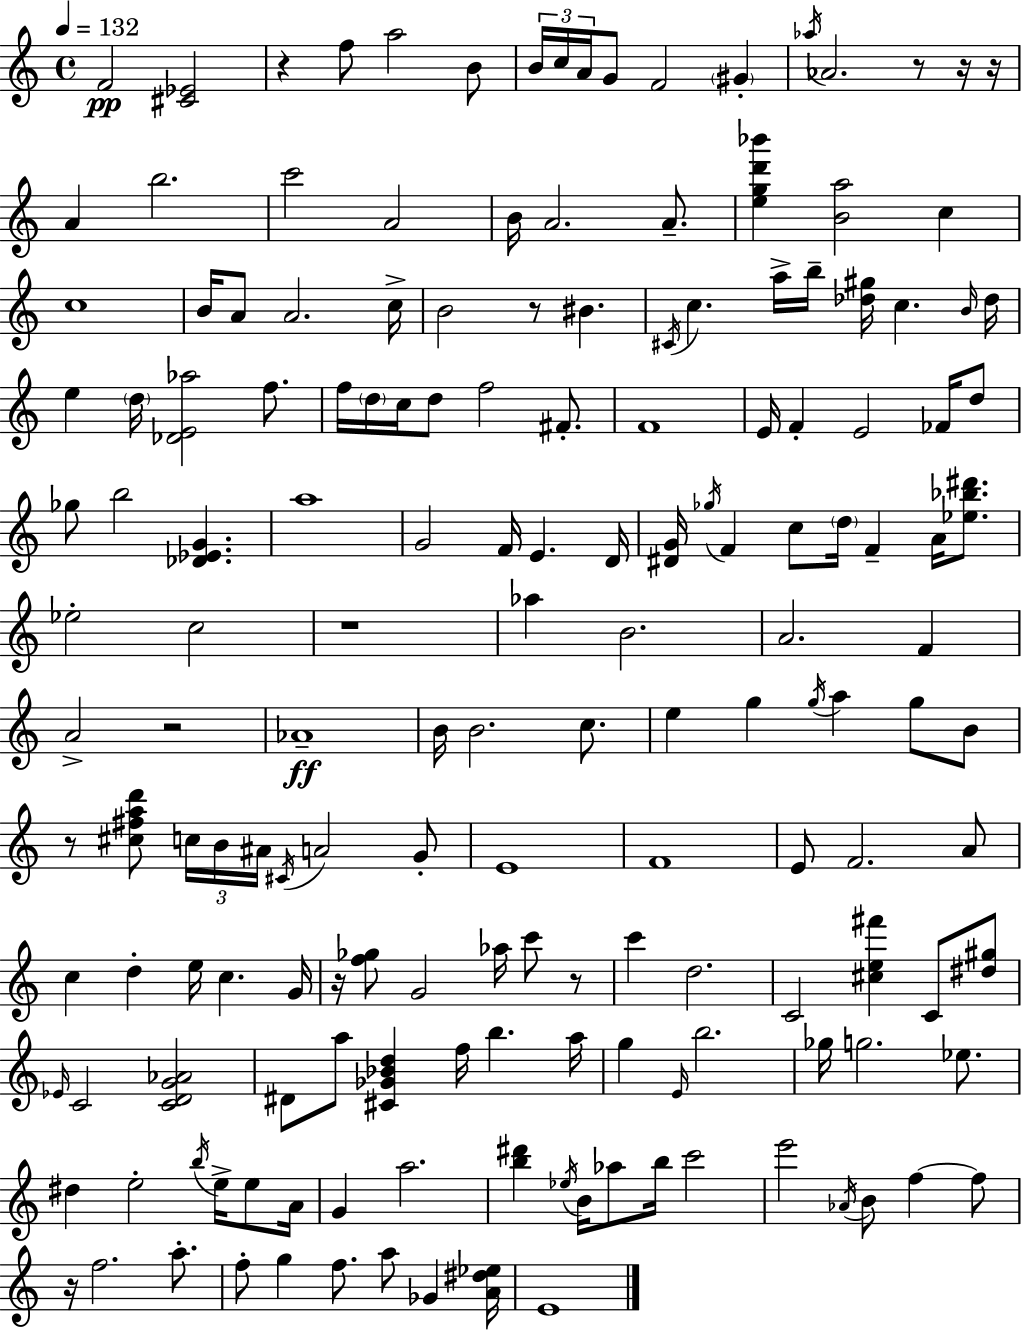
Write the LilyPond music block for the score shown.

{
  \clef treble
  \time 4/4
  \defaultTimeSignature
  \key a \minor
  \tempo 4 = 132
  f'2\pp <cis' ees'>2 | r4 f''8 a''2 b'8 | \tuplet 3/2 { b'16 c''16 a'16 } g'8 f'2 \parenthesize gis'4-. | \acciaccatura { aes''16 } aes'2. r8 r16 r16 | \break a'4 b''2. | c'''2 a'2 | b'16 a'2. a'8.-- | <e'' g'' d''' bes'''>4 <b' a''>2 c''4 | \break c''1 | b'16 a'8 a'2. c''16-> | b'2 r8 bis'4. | \acciaccatura { cis'16 } c''4. a''16-> b''16-- <des'' gis''>16 c''4. \grace { b'16 } des''16 | \break e''4 \parenthesize d''16 <des' e' aes''>2 f''8. | f''16 \parenthesize d''16 c''16 d''8 f''2 fis'8.-. | f'1 | e'16 f'4-. e'2 fes'16 d''8 | \break ges''8 b''2 <des' ees' g'>4. | a''1 | g'2 f'16 e'4. d'16 | <dis' g'>16 \acciaccatura { ges''16 } f'4 c''8 \parenthesize d''16 f'4-- a'16 <ees'' bes'' dis'''>8. | \break ees''2-. c''2 | r1 | aes''4 b'2. | a'2. f'4 | \break a'2-> r2 | aes'1--\ff | b'16 b'2. c''8. | e''4 g''4 \acciaccatura { g''16 } a''4 g''8 b'8 | \break r8 <cis'' fis'' a'' d'''>8 \tuplet 3/2 { c''16 b'16 ais'16 } \acciaccatura { cis'16 } a'2 g'8-. | e'1 | f'1 | e'8 f'2. a'8 | \break c''4 d''4-. e''16 c''4. g'16 | r16 <f'' ges''>8 g'2 aes''16 c'''8 r8 | c'''4 d''2. | c'2 <cis'' e'' fis'''>4 c'8 <dis'' gis''>8 | \break \grace { ees'16 } c'2 <c' d' g' aes'>2 | dis'8 a''8 <cis' ges' bes' d''>4 f''16 b''4. a''16 | g''4 \grace { e'16 } b''2. | ges''16 g''2. ees''8. | \break dis''4 e''2-. \acciaccatura { b''16 } e''16-> e''8 a'16 | g'4 a''2. | <b'' dis'''>4 \acciaccatura { ees''16 } b'16 aes''8 b''16 c'''2 | e'''2 \acciaccatura { aes'16 } b'8 f''4~ f''8 | \break r16 f''2. a''8.-. | f''8-. g''4 f''8. a''8 ges'4 <a' dis'' ees''>16 | e'1 | \bar "|."
}